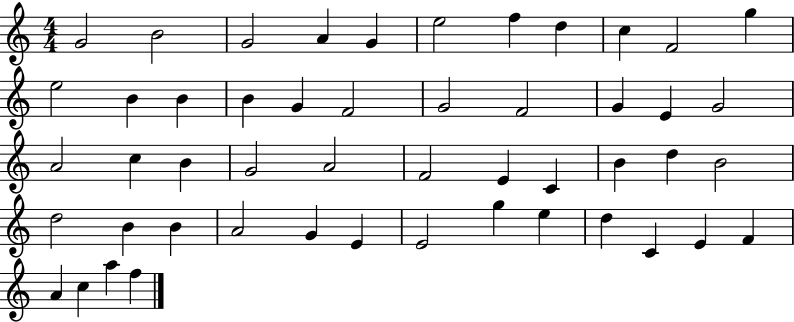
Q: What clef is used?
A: treble